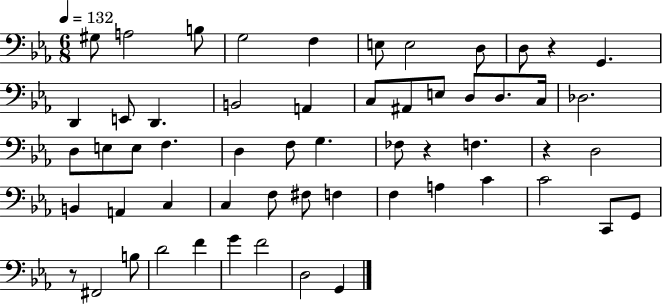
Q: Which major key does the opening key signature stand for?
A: Eb major